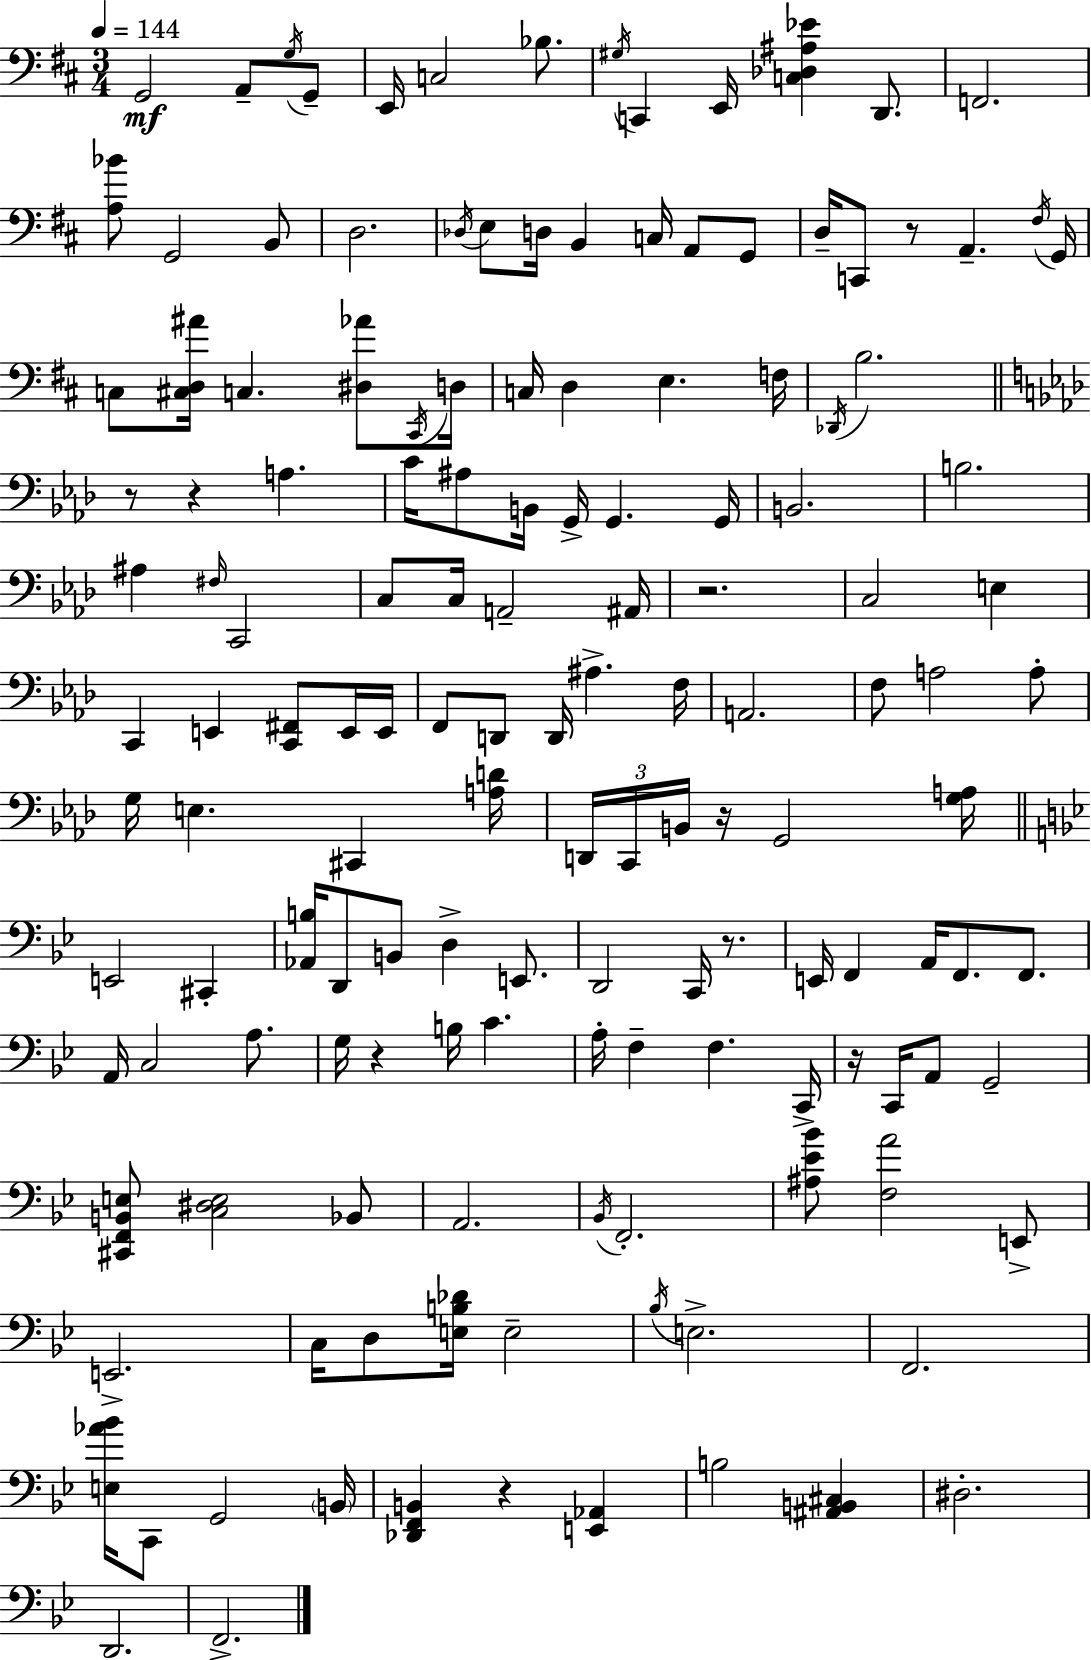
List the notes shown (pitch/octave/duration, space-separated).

G2/h A2/e {G3/s} G2/e E2/s C3/h Bb3/e. {G#3/s} C2/q E2/s [C3,Db3,A#3,Eb4]/q D2/e. F2/h. [A3,Bb4]/e G2/h B2/e D3/h. {Db3/s} E3/e D3/s B2/q C3/s A2/e G2/e D3/s C2/e R/e A2/q. {F#3/s} G2/s C3/e [C#3,D3,A#4]/s C3/q. [D#3,Ab4]/e {C#2/s} D3/s C3/s D3/q E3/q. F3/s {Db2/s} B3/h. R/e R/q A3/q. C4/s A#3/e B2/s G2/s G2/q. G2/s B2/h. B3/h. A#3/q {F#3/s} C2/h C3/e C3/s A2/h A#2/s R/h. C3/h E3/q C2/q E2/q [C2,F#2]/e E2/s E2/s F2/e D2/e D2/s A#3/q. F3/s A2/h. F3/e A3/h A3/e G3/s E3/q. C#2/q [A3,D4]/s 3(D2/s C2/s B2/s) R/s G2/h [G3,A3]/s E2/h C#2/q [Ab2,B3]/s D2/e B2/e D3/q E2/e. D2/h C2/s R/e. E2/s F2/q A2/s F2/e. F2/e. A2/s C3/h A3/e. G3/s R/q B3/s C4/q. A3/s F3/q F3/q. C2/s R/s C2/s A2/e G2/h [C#2,F2,B2,E3]/e [C3,D#3,E3]/h Bb2/e A2/h. {Bb2/s} F2/h. [A#3,Eb4,Bb4]/e [F3,A4]/h E2/e E2/h. C3/s D3/e [E3,B3,Db4]/s E3/h {Bb3/s} E3/h. F2/h. [E3,Ab4,Bb4]/s C2/e G2/h B2/s [Db2,F2,B2]/q R/q [E2,Ab2]/q B3/h [A#2,B2,C#3]/q D#3/h. D2/h. F2/h.